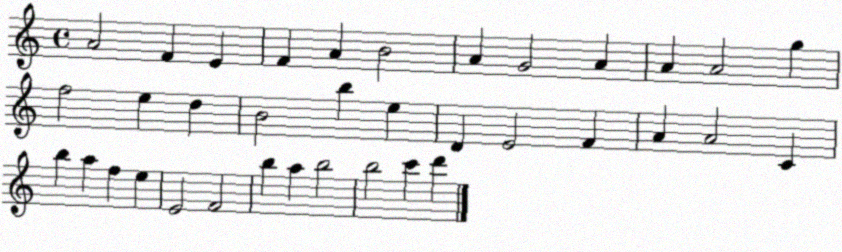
X:1
T:
M:C
L:1/8
K:C
A4 F2 E2 | F2 A2 B4 | A2 G4 A2 | A2 A4 g2 |
f4 e2 d2 | B4 b2 e2 | D2 E4 F2 | A2 A4 C2 |
b2 a2 f2 e2 | E4 F4 | b2 a2 b4 | b4 c'2 d'2 |]